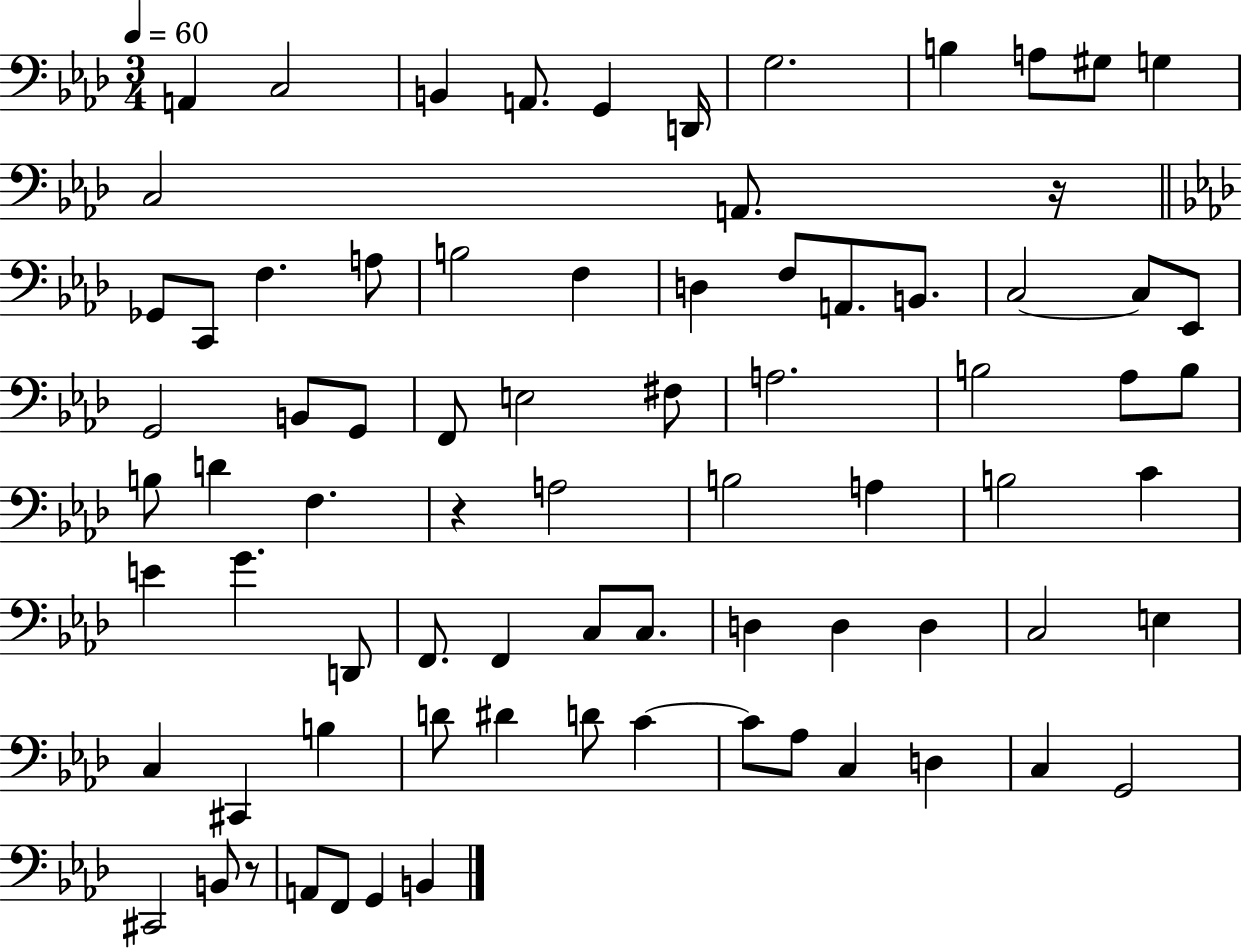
X:1
T:
M:3/4
L:1/8
Q:1/4=60
K:Ab clef=bass
=A,,2 C,4 | =B,,2 =A,,3/2 G,,2 =D,,/2 | G,6 | =B,2 =A, ^G, =G,2 |
C,4 =A,,3/2 z/2 ||
K:Ab clef=bass
_G,, C,, F,3 =A, | =B,4 F,2 | =D,2 F, =A,,3/2 =B,,3/2 | C,4- C, E,, |
G,,4 =B,, G,, | F,, =E,4 ^F, | =A,6 | =B,4 A, =B, |
=B, =D2 F,3 | z2 =A,4 | =B,4 =A,2 | =B,4 C2 |
=E2 G3 =D,, | F,,3/2 F,,2 C, C,3/2 | =D,2 =D,2 =D,2 | C,4 =E,2 |
C,2 ^C,,2 =B,2 | =D ^D2 =D C2- | C A, C,2 =D,2 | C,2 G,,4 |
^C,,4 =B,, z | =A,, F,, G,,2 =B,,2 |]